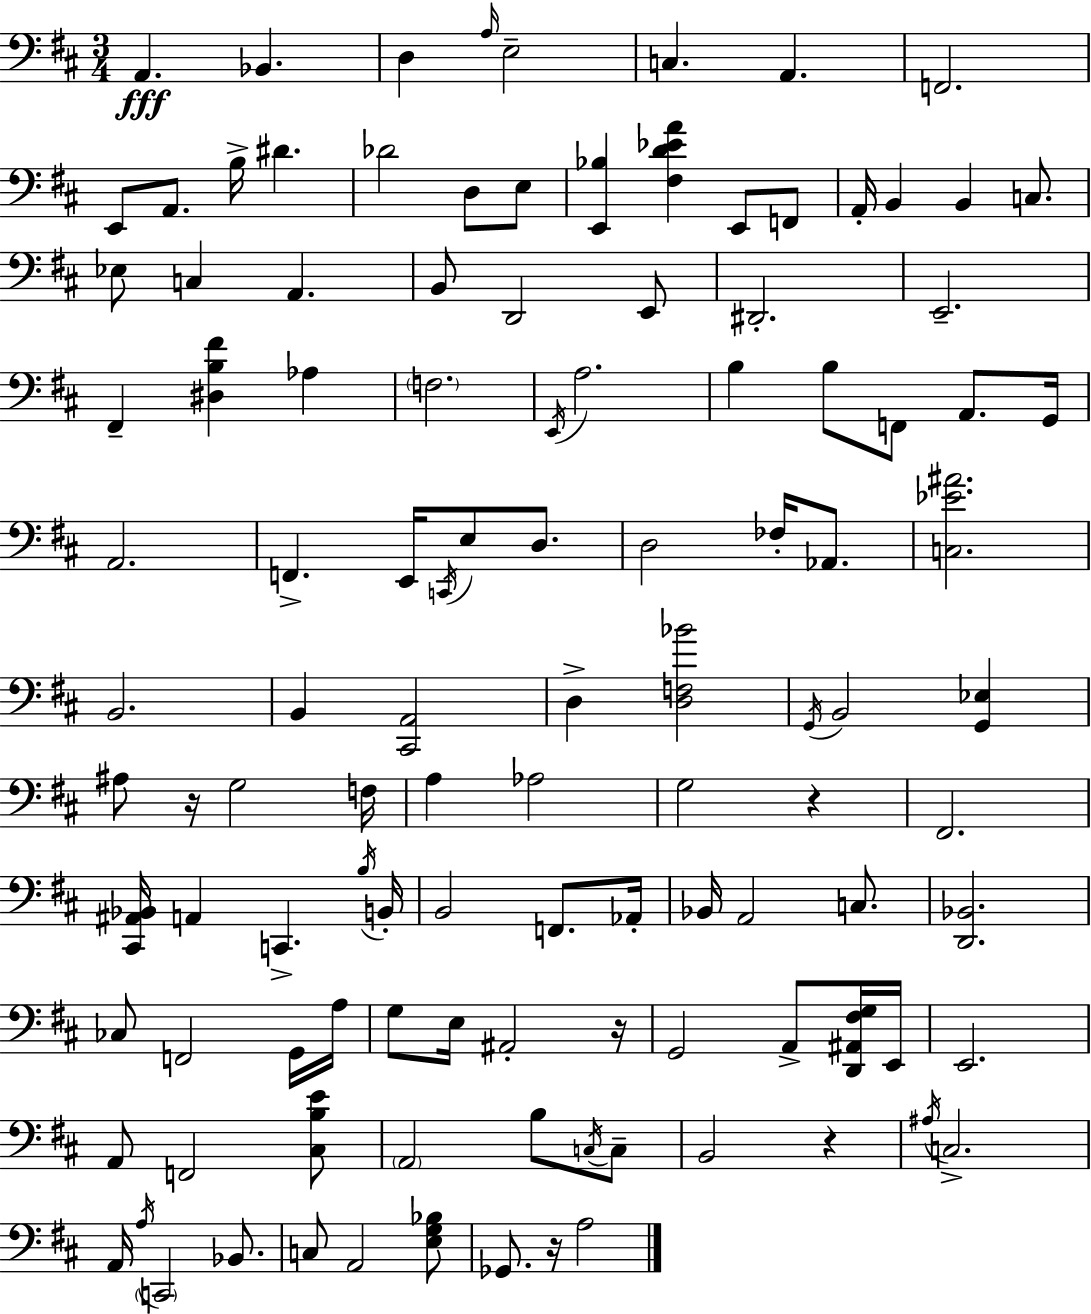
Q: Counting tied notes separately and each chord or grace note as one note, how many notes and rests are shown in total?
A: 115